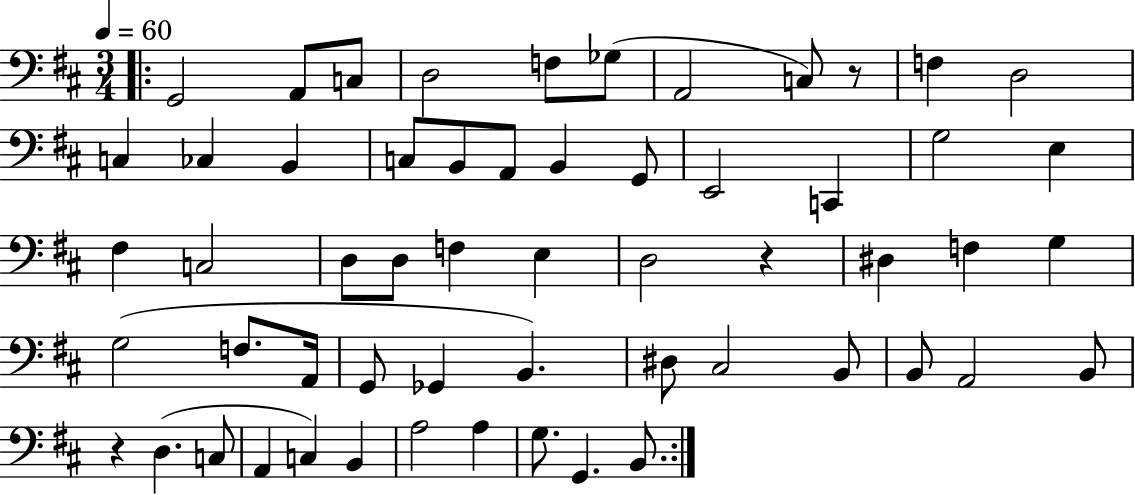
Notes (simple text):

G2/h A2/e C3/e D3/h F3/e Gb3/e A2/h C3/e R/e F3/q D3/h C3/q Cb3/q B2/q C3/e B2/e A2/e B2/q G2/e E2/h C2/q G3/h E3/q F#3/q C3/h D3/e D3/e F3/q E3/q D3/h R/q D#3/q F3/q G3/q G3/h F3/e. A2/s G2/e Gb2/q B2/q. D#3/e C#3/h B2/e B2/e A2/h B2/e R/q D3/q. C3/e A2/q C3/q B2/q A3/h A3/q G3/e. G2/q. B2/e.